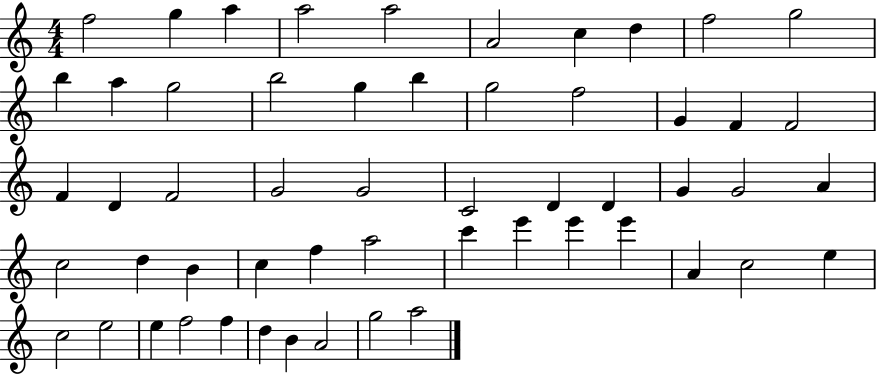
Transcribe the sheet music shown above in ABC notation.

X:1
T:
M:4/4
L:1/8
K:C
f4 g2 a2 | a4 a4 | A4 c2 d2 | f4 g4 |
b2 a2 g4 | b4 g2 b2 | g4 f4 | G2 F2 F4 |
F2 D2 F4 | G4 G4 | C4 D2 D2 | G2 G4 A2 |
c4 d2 B2 | c2 f2 a4 | c'2 e'2 e'2 e'2 | A2 c4 e2 |
c4 e4 | e2 f4 f2 | d2 B2 A4 | g4 a4 |]